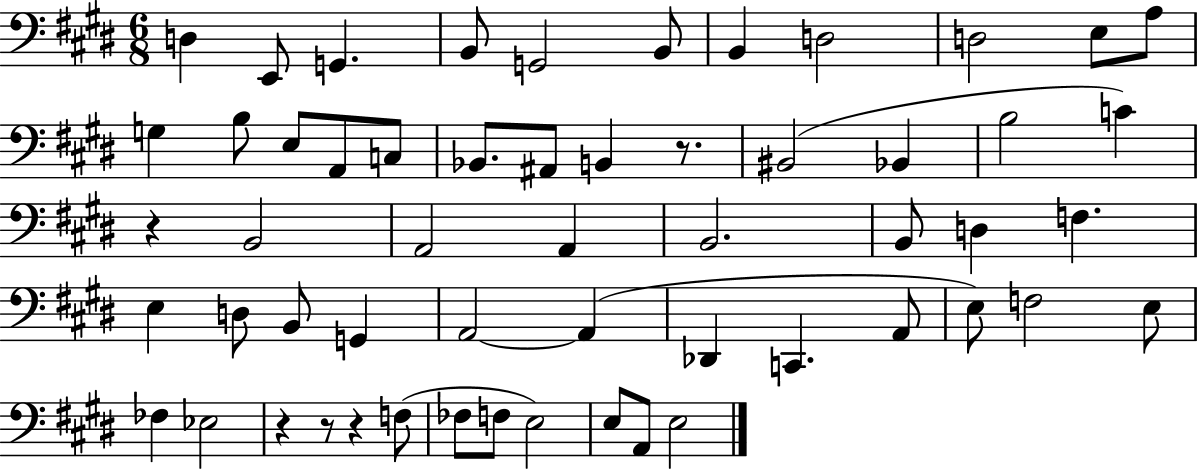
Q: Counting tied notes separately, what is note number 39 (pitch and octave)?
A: A2